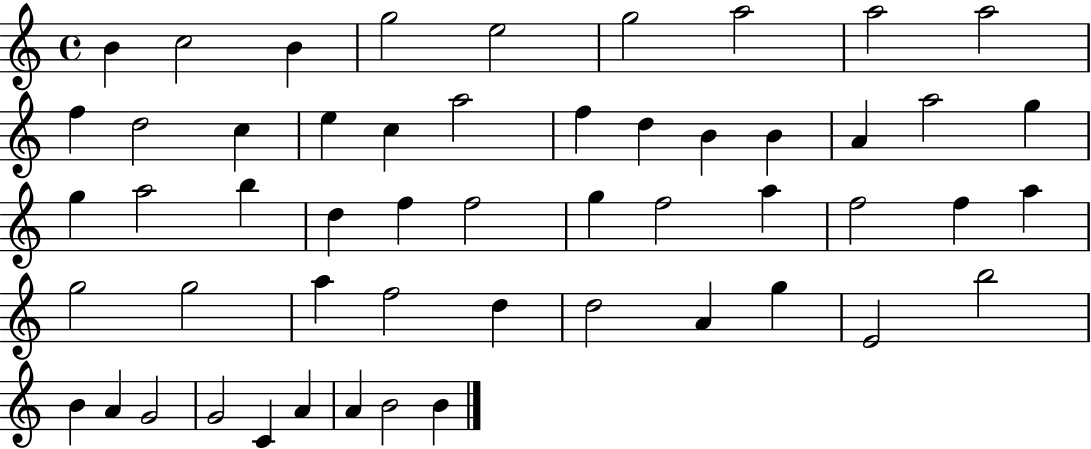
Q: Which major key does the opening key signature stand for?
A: C major